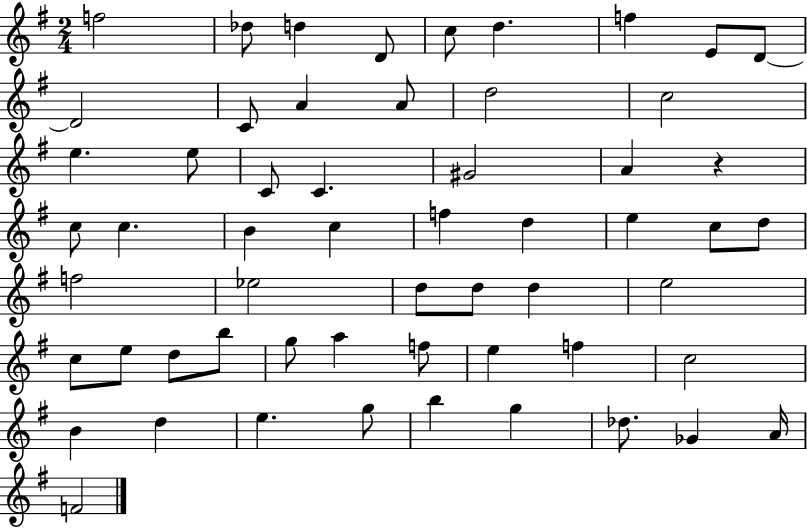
F5/h Db5/e D5/q D4/e C5/e D5/q. F5/q E4/e D4/e D4/h C4/e A4/q A4/e D5/h C5/h E5/q. E5/e C4/e C4/q. G#4/h A4/q R/q C5/e C5/q. B4/q C5/q F5/q D5/q E5/q C5/e D5/e F5/h Eb5/h D5/e D5/e D5/q E5/h C5/e E5/e D5/e B5/e G5/e A5/q F5/e E5/q F5/q C5/h B4/q D5/q E5/q. G5/e B5/q G5/q Db5/e. Gb4/q A4/s F4/h